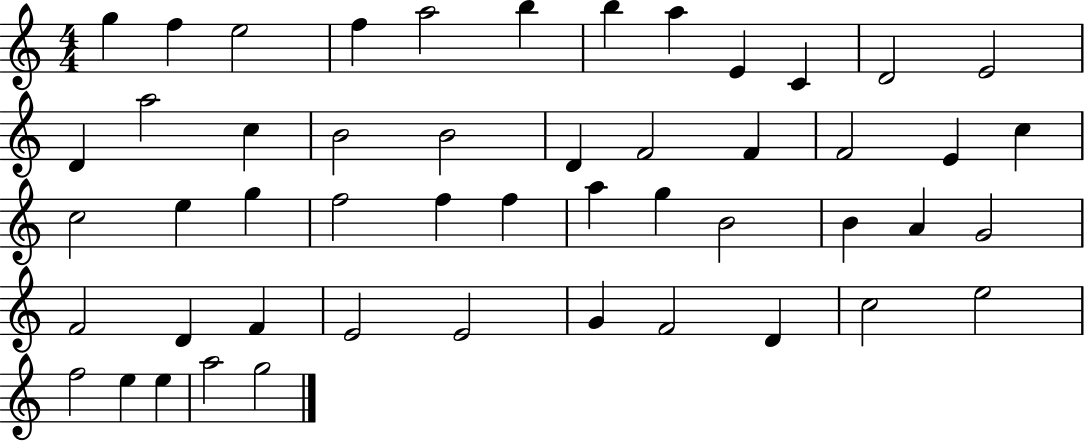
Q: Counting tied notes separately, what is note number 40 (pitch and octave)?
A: E4